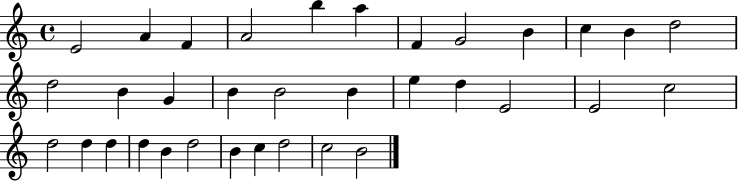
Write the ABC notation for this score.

X:1
T:
M:C
L:1/8
K:C
E4 A2 F2 | A4 b2 a2 | F2 G4 B2 | c2 B2 d4 |
d4 B2 G2 | B2 B4 B2 | e2 d2 E4 | E4 c4 |
d4 d2 d2 | d2 B2 d4 | B2 c2 d4 | c4 B4 |]